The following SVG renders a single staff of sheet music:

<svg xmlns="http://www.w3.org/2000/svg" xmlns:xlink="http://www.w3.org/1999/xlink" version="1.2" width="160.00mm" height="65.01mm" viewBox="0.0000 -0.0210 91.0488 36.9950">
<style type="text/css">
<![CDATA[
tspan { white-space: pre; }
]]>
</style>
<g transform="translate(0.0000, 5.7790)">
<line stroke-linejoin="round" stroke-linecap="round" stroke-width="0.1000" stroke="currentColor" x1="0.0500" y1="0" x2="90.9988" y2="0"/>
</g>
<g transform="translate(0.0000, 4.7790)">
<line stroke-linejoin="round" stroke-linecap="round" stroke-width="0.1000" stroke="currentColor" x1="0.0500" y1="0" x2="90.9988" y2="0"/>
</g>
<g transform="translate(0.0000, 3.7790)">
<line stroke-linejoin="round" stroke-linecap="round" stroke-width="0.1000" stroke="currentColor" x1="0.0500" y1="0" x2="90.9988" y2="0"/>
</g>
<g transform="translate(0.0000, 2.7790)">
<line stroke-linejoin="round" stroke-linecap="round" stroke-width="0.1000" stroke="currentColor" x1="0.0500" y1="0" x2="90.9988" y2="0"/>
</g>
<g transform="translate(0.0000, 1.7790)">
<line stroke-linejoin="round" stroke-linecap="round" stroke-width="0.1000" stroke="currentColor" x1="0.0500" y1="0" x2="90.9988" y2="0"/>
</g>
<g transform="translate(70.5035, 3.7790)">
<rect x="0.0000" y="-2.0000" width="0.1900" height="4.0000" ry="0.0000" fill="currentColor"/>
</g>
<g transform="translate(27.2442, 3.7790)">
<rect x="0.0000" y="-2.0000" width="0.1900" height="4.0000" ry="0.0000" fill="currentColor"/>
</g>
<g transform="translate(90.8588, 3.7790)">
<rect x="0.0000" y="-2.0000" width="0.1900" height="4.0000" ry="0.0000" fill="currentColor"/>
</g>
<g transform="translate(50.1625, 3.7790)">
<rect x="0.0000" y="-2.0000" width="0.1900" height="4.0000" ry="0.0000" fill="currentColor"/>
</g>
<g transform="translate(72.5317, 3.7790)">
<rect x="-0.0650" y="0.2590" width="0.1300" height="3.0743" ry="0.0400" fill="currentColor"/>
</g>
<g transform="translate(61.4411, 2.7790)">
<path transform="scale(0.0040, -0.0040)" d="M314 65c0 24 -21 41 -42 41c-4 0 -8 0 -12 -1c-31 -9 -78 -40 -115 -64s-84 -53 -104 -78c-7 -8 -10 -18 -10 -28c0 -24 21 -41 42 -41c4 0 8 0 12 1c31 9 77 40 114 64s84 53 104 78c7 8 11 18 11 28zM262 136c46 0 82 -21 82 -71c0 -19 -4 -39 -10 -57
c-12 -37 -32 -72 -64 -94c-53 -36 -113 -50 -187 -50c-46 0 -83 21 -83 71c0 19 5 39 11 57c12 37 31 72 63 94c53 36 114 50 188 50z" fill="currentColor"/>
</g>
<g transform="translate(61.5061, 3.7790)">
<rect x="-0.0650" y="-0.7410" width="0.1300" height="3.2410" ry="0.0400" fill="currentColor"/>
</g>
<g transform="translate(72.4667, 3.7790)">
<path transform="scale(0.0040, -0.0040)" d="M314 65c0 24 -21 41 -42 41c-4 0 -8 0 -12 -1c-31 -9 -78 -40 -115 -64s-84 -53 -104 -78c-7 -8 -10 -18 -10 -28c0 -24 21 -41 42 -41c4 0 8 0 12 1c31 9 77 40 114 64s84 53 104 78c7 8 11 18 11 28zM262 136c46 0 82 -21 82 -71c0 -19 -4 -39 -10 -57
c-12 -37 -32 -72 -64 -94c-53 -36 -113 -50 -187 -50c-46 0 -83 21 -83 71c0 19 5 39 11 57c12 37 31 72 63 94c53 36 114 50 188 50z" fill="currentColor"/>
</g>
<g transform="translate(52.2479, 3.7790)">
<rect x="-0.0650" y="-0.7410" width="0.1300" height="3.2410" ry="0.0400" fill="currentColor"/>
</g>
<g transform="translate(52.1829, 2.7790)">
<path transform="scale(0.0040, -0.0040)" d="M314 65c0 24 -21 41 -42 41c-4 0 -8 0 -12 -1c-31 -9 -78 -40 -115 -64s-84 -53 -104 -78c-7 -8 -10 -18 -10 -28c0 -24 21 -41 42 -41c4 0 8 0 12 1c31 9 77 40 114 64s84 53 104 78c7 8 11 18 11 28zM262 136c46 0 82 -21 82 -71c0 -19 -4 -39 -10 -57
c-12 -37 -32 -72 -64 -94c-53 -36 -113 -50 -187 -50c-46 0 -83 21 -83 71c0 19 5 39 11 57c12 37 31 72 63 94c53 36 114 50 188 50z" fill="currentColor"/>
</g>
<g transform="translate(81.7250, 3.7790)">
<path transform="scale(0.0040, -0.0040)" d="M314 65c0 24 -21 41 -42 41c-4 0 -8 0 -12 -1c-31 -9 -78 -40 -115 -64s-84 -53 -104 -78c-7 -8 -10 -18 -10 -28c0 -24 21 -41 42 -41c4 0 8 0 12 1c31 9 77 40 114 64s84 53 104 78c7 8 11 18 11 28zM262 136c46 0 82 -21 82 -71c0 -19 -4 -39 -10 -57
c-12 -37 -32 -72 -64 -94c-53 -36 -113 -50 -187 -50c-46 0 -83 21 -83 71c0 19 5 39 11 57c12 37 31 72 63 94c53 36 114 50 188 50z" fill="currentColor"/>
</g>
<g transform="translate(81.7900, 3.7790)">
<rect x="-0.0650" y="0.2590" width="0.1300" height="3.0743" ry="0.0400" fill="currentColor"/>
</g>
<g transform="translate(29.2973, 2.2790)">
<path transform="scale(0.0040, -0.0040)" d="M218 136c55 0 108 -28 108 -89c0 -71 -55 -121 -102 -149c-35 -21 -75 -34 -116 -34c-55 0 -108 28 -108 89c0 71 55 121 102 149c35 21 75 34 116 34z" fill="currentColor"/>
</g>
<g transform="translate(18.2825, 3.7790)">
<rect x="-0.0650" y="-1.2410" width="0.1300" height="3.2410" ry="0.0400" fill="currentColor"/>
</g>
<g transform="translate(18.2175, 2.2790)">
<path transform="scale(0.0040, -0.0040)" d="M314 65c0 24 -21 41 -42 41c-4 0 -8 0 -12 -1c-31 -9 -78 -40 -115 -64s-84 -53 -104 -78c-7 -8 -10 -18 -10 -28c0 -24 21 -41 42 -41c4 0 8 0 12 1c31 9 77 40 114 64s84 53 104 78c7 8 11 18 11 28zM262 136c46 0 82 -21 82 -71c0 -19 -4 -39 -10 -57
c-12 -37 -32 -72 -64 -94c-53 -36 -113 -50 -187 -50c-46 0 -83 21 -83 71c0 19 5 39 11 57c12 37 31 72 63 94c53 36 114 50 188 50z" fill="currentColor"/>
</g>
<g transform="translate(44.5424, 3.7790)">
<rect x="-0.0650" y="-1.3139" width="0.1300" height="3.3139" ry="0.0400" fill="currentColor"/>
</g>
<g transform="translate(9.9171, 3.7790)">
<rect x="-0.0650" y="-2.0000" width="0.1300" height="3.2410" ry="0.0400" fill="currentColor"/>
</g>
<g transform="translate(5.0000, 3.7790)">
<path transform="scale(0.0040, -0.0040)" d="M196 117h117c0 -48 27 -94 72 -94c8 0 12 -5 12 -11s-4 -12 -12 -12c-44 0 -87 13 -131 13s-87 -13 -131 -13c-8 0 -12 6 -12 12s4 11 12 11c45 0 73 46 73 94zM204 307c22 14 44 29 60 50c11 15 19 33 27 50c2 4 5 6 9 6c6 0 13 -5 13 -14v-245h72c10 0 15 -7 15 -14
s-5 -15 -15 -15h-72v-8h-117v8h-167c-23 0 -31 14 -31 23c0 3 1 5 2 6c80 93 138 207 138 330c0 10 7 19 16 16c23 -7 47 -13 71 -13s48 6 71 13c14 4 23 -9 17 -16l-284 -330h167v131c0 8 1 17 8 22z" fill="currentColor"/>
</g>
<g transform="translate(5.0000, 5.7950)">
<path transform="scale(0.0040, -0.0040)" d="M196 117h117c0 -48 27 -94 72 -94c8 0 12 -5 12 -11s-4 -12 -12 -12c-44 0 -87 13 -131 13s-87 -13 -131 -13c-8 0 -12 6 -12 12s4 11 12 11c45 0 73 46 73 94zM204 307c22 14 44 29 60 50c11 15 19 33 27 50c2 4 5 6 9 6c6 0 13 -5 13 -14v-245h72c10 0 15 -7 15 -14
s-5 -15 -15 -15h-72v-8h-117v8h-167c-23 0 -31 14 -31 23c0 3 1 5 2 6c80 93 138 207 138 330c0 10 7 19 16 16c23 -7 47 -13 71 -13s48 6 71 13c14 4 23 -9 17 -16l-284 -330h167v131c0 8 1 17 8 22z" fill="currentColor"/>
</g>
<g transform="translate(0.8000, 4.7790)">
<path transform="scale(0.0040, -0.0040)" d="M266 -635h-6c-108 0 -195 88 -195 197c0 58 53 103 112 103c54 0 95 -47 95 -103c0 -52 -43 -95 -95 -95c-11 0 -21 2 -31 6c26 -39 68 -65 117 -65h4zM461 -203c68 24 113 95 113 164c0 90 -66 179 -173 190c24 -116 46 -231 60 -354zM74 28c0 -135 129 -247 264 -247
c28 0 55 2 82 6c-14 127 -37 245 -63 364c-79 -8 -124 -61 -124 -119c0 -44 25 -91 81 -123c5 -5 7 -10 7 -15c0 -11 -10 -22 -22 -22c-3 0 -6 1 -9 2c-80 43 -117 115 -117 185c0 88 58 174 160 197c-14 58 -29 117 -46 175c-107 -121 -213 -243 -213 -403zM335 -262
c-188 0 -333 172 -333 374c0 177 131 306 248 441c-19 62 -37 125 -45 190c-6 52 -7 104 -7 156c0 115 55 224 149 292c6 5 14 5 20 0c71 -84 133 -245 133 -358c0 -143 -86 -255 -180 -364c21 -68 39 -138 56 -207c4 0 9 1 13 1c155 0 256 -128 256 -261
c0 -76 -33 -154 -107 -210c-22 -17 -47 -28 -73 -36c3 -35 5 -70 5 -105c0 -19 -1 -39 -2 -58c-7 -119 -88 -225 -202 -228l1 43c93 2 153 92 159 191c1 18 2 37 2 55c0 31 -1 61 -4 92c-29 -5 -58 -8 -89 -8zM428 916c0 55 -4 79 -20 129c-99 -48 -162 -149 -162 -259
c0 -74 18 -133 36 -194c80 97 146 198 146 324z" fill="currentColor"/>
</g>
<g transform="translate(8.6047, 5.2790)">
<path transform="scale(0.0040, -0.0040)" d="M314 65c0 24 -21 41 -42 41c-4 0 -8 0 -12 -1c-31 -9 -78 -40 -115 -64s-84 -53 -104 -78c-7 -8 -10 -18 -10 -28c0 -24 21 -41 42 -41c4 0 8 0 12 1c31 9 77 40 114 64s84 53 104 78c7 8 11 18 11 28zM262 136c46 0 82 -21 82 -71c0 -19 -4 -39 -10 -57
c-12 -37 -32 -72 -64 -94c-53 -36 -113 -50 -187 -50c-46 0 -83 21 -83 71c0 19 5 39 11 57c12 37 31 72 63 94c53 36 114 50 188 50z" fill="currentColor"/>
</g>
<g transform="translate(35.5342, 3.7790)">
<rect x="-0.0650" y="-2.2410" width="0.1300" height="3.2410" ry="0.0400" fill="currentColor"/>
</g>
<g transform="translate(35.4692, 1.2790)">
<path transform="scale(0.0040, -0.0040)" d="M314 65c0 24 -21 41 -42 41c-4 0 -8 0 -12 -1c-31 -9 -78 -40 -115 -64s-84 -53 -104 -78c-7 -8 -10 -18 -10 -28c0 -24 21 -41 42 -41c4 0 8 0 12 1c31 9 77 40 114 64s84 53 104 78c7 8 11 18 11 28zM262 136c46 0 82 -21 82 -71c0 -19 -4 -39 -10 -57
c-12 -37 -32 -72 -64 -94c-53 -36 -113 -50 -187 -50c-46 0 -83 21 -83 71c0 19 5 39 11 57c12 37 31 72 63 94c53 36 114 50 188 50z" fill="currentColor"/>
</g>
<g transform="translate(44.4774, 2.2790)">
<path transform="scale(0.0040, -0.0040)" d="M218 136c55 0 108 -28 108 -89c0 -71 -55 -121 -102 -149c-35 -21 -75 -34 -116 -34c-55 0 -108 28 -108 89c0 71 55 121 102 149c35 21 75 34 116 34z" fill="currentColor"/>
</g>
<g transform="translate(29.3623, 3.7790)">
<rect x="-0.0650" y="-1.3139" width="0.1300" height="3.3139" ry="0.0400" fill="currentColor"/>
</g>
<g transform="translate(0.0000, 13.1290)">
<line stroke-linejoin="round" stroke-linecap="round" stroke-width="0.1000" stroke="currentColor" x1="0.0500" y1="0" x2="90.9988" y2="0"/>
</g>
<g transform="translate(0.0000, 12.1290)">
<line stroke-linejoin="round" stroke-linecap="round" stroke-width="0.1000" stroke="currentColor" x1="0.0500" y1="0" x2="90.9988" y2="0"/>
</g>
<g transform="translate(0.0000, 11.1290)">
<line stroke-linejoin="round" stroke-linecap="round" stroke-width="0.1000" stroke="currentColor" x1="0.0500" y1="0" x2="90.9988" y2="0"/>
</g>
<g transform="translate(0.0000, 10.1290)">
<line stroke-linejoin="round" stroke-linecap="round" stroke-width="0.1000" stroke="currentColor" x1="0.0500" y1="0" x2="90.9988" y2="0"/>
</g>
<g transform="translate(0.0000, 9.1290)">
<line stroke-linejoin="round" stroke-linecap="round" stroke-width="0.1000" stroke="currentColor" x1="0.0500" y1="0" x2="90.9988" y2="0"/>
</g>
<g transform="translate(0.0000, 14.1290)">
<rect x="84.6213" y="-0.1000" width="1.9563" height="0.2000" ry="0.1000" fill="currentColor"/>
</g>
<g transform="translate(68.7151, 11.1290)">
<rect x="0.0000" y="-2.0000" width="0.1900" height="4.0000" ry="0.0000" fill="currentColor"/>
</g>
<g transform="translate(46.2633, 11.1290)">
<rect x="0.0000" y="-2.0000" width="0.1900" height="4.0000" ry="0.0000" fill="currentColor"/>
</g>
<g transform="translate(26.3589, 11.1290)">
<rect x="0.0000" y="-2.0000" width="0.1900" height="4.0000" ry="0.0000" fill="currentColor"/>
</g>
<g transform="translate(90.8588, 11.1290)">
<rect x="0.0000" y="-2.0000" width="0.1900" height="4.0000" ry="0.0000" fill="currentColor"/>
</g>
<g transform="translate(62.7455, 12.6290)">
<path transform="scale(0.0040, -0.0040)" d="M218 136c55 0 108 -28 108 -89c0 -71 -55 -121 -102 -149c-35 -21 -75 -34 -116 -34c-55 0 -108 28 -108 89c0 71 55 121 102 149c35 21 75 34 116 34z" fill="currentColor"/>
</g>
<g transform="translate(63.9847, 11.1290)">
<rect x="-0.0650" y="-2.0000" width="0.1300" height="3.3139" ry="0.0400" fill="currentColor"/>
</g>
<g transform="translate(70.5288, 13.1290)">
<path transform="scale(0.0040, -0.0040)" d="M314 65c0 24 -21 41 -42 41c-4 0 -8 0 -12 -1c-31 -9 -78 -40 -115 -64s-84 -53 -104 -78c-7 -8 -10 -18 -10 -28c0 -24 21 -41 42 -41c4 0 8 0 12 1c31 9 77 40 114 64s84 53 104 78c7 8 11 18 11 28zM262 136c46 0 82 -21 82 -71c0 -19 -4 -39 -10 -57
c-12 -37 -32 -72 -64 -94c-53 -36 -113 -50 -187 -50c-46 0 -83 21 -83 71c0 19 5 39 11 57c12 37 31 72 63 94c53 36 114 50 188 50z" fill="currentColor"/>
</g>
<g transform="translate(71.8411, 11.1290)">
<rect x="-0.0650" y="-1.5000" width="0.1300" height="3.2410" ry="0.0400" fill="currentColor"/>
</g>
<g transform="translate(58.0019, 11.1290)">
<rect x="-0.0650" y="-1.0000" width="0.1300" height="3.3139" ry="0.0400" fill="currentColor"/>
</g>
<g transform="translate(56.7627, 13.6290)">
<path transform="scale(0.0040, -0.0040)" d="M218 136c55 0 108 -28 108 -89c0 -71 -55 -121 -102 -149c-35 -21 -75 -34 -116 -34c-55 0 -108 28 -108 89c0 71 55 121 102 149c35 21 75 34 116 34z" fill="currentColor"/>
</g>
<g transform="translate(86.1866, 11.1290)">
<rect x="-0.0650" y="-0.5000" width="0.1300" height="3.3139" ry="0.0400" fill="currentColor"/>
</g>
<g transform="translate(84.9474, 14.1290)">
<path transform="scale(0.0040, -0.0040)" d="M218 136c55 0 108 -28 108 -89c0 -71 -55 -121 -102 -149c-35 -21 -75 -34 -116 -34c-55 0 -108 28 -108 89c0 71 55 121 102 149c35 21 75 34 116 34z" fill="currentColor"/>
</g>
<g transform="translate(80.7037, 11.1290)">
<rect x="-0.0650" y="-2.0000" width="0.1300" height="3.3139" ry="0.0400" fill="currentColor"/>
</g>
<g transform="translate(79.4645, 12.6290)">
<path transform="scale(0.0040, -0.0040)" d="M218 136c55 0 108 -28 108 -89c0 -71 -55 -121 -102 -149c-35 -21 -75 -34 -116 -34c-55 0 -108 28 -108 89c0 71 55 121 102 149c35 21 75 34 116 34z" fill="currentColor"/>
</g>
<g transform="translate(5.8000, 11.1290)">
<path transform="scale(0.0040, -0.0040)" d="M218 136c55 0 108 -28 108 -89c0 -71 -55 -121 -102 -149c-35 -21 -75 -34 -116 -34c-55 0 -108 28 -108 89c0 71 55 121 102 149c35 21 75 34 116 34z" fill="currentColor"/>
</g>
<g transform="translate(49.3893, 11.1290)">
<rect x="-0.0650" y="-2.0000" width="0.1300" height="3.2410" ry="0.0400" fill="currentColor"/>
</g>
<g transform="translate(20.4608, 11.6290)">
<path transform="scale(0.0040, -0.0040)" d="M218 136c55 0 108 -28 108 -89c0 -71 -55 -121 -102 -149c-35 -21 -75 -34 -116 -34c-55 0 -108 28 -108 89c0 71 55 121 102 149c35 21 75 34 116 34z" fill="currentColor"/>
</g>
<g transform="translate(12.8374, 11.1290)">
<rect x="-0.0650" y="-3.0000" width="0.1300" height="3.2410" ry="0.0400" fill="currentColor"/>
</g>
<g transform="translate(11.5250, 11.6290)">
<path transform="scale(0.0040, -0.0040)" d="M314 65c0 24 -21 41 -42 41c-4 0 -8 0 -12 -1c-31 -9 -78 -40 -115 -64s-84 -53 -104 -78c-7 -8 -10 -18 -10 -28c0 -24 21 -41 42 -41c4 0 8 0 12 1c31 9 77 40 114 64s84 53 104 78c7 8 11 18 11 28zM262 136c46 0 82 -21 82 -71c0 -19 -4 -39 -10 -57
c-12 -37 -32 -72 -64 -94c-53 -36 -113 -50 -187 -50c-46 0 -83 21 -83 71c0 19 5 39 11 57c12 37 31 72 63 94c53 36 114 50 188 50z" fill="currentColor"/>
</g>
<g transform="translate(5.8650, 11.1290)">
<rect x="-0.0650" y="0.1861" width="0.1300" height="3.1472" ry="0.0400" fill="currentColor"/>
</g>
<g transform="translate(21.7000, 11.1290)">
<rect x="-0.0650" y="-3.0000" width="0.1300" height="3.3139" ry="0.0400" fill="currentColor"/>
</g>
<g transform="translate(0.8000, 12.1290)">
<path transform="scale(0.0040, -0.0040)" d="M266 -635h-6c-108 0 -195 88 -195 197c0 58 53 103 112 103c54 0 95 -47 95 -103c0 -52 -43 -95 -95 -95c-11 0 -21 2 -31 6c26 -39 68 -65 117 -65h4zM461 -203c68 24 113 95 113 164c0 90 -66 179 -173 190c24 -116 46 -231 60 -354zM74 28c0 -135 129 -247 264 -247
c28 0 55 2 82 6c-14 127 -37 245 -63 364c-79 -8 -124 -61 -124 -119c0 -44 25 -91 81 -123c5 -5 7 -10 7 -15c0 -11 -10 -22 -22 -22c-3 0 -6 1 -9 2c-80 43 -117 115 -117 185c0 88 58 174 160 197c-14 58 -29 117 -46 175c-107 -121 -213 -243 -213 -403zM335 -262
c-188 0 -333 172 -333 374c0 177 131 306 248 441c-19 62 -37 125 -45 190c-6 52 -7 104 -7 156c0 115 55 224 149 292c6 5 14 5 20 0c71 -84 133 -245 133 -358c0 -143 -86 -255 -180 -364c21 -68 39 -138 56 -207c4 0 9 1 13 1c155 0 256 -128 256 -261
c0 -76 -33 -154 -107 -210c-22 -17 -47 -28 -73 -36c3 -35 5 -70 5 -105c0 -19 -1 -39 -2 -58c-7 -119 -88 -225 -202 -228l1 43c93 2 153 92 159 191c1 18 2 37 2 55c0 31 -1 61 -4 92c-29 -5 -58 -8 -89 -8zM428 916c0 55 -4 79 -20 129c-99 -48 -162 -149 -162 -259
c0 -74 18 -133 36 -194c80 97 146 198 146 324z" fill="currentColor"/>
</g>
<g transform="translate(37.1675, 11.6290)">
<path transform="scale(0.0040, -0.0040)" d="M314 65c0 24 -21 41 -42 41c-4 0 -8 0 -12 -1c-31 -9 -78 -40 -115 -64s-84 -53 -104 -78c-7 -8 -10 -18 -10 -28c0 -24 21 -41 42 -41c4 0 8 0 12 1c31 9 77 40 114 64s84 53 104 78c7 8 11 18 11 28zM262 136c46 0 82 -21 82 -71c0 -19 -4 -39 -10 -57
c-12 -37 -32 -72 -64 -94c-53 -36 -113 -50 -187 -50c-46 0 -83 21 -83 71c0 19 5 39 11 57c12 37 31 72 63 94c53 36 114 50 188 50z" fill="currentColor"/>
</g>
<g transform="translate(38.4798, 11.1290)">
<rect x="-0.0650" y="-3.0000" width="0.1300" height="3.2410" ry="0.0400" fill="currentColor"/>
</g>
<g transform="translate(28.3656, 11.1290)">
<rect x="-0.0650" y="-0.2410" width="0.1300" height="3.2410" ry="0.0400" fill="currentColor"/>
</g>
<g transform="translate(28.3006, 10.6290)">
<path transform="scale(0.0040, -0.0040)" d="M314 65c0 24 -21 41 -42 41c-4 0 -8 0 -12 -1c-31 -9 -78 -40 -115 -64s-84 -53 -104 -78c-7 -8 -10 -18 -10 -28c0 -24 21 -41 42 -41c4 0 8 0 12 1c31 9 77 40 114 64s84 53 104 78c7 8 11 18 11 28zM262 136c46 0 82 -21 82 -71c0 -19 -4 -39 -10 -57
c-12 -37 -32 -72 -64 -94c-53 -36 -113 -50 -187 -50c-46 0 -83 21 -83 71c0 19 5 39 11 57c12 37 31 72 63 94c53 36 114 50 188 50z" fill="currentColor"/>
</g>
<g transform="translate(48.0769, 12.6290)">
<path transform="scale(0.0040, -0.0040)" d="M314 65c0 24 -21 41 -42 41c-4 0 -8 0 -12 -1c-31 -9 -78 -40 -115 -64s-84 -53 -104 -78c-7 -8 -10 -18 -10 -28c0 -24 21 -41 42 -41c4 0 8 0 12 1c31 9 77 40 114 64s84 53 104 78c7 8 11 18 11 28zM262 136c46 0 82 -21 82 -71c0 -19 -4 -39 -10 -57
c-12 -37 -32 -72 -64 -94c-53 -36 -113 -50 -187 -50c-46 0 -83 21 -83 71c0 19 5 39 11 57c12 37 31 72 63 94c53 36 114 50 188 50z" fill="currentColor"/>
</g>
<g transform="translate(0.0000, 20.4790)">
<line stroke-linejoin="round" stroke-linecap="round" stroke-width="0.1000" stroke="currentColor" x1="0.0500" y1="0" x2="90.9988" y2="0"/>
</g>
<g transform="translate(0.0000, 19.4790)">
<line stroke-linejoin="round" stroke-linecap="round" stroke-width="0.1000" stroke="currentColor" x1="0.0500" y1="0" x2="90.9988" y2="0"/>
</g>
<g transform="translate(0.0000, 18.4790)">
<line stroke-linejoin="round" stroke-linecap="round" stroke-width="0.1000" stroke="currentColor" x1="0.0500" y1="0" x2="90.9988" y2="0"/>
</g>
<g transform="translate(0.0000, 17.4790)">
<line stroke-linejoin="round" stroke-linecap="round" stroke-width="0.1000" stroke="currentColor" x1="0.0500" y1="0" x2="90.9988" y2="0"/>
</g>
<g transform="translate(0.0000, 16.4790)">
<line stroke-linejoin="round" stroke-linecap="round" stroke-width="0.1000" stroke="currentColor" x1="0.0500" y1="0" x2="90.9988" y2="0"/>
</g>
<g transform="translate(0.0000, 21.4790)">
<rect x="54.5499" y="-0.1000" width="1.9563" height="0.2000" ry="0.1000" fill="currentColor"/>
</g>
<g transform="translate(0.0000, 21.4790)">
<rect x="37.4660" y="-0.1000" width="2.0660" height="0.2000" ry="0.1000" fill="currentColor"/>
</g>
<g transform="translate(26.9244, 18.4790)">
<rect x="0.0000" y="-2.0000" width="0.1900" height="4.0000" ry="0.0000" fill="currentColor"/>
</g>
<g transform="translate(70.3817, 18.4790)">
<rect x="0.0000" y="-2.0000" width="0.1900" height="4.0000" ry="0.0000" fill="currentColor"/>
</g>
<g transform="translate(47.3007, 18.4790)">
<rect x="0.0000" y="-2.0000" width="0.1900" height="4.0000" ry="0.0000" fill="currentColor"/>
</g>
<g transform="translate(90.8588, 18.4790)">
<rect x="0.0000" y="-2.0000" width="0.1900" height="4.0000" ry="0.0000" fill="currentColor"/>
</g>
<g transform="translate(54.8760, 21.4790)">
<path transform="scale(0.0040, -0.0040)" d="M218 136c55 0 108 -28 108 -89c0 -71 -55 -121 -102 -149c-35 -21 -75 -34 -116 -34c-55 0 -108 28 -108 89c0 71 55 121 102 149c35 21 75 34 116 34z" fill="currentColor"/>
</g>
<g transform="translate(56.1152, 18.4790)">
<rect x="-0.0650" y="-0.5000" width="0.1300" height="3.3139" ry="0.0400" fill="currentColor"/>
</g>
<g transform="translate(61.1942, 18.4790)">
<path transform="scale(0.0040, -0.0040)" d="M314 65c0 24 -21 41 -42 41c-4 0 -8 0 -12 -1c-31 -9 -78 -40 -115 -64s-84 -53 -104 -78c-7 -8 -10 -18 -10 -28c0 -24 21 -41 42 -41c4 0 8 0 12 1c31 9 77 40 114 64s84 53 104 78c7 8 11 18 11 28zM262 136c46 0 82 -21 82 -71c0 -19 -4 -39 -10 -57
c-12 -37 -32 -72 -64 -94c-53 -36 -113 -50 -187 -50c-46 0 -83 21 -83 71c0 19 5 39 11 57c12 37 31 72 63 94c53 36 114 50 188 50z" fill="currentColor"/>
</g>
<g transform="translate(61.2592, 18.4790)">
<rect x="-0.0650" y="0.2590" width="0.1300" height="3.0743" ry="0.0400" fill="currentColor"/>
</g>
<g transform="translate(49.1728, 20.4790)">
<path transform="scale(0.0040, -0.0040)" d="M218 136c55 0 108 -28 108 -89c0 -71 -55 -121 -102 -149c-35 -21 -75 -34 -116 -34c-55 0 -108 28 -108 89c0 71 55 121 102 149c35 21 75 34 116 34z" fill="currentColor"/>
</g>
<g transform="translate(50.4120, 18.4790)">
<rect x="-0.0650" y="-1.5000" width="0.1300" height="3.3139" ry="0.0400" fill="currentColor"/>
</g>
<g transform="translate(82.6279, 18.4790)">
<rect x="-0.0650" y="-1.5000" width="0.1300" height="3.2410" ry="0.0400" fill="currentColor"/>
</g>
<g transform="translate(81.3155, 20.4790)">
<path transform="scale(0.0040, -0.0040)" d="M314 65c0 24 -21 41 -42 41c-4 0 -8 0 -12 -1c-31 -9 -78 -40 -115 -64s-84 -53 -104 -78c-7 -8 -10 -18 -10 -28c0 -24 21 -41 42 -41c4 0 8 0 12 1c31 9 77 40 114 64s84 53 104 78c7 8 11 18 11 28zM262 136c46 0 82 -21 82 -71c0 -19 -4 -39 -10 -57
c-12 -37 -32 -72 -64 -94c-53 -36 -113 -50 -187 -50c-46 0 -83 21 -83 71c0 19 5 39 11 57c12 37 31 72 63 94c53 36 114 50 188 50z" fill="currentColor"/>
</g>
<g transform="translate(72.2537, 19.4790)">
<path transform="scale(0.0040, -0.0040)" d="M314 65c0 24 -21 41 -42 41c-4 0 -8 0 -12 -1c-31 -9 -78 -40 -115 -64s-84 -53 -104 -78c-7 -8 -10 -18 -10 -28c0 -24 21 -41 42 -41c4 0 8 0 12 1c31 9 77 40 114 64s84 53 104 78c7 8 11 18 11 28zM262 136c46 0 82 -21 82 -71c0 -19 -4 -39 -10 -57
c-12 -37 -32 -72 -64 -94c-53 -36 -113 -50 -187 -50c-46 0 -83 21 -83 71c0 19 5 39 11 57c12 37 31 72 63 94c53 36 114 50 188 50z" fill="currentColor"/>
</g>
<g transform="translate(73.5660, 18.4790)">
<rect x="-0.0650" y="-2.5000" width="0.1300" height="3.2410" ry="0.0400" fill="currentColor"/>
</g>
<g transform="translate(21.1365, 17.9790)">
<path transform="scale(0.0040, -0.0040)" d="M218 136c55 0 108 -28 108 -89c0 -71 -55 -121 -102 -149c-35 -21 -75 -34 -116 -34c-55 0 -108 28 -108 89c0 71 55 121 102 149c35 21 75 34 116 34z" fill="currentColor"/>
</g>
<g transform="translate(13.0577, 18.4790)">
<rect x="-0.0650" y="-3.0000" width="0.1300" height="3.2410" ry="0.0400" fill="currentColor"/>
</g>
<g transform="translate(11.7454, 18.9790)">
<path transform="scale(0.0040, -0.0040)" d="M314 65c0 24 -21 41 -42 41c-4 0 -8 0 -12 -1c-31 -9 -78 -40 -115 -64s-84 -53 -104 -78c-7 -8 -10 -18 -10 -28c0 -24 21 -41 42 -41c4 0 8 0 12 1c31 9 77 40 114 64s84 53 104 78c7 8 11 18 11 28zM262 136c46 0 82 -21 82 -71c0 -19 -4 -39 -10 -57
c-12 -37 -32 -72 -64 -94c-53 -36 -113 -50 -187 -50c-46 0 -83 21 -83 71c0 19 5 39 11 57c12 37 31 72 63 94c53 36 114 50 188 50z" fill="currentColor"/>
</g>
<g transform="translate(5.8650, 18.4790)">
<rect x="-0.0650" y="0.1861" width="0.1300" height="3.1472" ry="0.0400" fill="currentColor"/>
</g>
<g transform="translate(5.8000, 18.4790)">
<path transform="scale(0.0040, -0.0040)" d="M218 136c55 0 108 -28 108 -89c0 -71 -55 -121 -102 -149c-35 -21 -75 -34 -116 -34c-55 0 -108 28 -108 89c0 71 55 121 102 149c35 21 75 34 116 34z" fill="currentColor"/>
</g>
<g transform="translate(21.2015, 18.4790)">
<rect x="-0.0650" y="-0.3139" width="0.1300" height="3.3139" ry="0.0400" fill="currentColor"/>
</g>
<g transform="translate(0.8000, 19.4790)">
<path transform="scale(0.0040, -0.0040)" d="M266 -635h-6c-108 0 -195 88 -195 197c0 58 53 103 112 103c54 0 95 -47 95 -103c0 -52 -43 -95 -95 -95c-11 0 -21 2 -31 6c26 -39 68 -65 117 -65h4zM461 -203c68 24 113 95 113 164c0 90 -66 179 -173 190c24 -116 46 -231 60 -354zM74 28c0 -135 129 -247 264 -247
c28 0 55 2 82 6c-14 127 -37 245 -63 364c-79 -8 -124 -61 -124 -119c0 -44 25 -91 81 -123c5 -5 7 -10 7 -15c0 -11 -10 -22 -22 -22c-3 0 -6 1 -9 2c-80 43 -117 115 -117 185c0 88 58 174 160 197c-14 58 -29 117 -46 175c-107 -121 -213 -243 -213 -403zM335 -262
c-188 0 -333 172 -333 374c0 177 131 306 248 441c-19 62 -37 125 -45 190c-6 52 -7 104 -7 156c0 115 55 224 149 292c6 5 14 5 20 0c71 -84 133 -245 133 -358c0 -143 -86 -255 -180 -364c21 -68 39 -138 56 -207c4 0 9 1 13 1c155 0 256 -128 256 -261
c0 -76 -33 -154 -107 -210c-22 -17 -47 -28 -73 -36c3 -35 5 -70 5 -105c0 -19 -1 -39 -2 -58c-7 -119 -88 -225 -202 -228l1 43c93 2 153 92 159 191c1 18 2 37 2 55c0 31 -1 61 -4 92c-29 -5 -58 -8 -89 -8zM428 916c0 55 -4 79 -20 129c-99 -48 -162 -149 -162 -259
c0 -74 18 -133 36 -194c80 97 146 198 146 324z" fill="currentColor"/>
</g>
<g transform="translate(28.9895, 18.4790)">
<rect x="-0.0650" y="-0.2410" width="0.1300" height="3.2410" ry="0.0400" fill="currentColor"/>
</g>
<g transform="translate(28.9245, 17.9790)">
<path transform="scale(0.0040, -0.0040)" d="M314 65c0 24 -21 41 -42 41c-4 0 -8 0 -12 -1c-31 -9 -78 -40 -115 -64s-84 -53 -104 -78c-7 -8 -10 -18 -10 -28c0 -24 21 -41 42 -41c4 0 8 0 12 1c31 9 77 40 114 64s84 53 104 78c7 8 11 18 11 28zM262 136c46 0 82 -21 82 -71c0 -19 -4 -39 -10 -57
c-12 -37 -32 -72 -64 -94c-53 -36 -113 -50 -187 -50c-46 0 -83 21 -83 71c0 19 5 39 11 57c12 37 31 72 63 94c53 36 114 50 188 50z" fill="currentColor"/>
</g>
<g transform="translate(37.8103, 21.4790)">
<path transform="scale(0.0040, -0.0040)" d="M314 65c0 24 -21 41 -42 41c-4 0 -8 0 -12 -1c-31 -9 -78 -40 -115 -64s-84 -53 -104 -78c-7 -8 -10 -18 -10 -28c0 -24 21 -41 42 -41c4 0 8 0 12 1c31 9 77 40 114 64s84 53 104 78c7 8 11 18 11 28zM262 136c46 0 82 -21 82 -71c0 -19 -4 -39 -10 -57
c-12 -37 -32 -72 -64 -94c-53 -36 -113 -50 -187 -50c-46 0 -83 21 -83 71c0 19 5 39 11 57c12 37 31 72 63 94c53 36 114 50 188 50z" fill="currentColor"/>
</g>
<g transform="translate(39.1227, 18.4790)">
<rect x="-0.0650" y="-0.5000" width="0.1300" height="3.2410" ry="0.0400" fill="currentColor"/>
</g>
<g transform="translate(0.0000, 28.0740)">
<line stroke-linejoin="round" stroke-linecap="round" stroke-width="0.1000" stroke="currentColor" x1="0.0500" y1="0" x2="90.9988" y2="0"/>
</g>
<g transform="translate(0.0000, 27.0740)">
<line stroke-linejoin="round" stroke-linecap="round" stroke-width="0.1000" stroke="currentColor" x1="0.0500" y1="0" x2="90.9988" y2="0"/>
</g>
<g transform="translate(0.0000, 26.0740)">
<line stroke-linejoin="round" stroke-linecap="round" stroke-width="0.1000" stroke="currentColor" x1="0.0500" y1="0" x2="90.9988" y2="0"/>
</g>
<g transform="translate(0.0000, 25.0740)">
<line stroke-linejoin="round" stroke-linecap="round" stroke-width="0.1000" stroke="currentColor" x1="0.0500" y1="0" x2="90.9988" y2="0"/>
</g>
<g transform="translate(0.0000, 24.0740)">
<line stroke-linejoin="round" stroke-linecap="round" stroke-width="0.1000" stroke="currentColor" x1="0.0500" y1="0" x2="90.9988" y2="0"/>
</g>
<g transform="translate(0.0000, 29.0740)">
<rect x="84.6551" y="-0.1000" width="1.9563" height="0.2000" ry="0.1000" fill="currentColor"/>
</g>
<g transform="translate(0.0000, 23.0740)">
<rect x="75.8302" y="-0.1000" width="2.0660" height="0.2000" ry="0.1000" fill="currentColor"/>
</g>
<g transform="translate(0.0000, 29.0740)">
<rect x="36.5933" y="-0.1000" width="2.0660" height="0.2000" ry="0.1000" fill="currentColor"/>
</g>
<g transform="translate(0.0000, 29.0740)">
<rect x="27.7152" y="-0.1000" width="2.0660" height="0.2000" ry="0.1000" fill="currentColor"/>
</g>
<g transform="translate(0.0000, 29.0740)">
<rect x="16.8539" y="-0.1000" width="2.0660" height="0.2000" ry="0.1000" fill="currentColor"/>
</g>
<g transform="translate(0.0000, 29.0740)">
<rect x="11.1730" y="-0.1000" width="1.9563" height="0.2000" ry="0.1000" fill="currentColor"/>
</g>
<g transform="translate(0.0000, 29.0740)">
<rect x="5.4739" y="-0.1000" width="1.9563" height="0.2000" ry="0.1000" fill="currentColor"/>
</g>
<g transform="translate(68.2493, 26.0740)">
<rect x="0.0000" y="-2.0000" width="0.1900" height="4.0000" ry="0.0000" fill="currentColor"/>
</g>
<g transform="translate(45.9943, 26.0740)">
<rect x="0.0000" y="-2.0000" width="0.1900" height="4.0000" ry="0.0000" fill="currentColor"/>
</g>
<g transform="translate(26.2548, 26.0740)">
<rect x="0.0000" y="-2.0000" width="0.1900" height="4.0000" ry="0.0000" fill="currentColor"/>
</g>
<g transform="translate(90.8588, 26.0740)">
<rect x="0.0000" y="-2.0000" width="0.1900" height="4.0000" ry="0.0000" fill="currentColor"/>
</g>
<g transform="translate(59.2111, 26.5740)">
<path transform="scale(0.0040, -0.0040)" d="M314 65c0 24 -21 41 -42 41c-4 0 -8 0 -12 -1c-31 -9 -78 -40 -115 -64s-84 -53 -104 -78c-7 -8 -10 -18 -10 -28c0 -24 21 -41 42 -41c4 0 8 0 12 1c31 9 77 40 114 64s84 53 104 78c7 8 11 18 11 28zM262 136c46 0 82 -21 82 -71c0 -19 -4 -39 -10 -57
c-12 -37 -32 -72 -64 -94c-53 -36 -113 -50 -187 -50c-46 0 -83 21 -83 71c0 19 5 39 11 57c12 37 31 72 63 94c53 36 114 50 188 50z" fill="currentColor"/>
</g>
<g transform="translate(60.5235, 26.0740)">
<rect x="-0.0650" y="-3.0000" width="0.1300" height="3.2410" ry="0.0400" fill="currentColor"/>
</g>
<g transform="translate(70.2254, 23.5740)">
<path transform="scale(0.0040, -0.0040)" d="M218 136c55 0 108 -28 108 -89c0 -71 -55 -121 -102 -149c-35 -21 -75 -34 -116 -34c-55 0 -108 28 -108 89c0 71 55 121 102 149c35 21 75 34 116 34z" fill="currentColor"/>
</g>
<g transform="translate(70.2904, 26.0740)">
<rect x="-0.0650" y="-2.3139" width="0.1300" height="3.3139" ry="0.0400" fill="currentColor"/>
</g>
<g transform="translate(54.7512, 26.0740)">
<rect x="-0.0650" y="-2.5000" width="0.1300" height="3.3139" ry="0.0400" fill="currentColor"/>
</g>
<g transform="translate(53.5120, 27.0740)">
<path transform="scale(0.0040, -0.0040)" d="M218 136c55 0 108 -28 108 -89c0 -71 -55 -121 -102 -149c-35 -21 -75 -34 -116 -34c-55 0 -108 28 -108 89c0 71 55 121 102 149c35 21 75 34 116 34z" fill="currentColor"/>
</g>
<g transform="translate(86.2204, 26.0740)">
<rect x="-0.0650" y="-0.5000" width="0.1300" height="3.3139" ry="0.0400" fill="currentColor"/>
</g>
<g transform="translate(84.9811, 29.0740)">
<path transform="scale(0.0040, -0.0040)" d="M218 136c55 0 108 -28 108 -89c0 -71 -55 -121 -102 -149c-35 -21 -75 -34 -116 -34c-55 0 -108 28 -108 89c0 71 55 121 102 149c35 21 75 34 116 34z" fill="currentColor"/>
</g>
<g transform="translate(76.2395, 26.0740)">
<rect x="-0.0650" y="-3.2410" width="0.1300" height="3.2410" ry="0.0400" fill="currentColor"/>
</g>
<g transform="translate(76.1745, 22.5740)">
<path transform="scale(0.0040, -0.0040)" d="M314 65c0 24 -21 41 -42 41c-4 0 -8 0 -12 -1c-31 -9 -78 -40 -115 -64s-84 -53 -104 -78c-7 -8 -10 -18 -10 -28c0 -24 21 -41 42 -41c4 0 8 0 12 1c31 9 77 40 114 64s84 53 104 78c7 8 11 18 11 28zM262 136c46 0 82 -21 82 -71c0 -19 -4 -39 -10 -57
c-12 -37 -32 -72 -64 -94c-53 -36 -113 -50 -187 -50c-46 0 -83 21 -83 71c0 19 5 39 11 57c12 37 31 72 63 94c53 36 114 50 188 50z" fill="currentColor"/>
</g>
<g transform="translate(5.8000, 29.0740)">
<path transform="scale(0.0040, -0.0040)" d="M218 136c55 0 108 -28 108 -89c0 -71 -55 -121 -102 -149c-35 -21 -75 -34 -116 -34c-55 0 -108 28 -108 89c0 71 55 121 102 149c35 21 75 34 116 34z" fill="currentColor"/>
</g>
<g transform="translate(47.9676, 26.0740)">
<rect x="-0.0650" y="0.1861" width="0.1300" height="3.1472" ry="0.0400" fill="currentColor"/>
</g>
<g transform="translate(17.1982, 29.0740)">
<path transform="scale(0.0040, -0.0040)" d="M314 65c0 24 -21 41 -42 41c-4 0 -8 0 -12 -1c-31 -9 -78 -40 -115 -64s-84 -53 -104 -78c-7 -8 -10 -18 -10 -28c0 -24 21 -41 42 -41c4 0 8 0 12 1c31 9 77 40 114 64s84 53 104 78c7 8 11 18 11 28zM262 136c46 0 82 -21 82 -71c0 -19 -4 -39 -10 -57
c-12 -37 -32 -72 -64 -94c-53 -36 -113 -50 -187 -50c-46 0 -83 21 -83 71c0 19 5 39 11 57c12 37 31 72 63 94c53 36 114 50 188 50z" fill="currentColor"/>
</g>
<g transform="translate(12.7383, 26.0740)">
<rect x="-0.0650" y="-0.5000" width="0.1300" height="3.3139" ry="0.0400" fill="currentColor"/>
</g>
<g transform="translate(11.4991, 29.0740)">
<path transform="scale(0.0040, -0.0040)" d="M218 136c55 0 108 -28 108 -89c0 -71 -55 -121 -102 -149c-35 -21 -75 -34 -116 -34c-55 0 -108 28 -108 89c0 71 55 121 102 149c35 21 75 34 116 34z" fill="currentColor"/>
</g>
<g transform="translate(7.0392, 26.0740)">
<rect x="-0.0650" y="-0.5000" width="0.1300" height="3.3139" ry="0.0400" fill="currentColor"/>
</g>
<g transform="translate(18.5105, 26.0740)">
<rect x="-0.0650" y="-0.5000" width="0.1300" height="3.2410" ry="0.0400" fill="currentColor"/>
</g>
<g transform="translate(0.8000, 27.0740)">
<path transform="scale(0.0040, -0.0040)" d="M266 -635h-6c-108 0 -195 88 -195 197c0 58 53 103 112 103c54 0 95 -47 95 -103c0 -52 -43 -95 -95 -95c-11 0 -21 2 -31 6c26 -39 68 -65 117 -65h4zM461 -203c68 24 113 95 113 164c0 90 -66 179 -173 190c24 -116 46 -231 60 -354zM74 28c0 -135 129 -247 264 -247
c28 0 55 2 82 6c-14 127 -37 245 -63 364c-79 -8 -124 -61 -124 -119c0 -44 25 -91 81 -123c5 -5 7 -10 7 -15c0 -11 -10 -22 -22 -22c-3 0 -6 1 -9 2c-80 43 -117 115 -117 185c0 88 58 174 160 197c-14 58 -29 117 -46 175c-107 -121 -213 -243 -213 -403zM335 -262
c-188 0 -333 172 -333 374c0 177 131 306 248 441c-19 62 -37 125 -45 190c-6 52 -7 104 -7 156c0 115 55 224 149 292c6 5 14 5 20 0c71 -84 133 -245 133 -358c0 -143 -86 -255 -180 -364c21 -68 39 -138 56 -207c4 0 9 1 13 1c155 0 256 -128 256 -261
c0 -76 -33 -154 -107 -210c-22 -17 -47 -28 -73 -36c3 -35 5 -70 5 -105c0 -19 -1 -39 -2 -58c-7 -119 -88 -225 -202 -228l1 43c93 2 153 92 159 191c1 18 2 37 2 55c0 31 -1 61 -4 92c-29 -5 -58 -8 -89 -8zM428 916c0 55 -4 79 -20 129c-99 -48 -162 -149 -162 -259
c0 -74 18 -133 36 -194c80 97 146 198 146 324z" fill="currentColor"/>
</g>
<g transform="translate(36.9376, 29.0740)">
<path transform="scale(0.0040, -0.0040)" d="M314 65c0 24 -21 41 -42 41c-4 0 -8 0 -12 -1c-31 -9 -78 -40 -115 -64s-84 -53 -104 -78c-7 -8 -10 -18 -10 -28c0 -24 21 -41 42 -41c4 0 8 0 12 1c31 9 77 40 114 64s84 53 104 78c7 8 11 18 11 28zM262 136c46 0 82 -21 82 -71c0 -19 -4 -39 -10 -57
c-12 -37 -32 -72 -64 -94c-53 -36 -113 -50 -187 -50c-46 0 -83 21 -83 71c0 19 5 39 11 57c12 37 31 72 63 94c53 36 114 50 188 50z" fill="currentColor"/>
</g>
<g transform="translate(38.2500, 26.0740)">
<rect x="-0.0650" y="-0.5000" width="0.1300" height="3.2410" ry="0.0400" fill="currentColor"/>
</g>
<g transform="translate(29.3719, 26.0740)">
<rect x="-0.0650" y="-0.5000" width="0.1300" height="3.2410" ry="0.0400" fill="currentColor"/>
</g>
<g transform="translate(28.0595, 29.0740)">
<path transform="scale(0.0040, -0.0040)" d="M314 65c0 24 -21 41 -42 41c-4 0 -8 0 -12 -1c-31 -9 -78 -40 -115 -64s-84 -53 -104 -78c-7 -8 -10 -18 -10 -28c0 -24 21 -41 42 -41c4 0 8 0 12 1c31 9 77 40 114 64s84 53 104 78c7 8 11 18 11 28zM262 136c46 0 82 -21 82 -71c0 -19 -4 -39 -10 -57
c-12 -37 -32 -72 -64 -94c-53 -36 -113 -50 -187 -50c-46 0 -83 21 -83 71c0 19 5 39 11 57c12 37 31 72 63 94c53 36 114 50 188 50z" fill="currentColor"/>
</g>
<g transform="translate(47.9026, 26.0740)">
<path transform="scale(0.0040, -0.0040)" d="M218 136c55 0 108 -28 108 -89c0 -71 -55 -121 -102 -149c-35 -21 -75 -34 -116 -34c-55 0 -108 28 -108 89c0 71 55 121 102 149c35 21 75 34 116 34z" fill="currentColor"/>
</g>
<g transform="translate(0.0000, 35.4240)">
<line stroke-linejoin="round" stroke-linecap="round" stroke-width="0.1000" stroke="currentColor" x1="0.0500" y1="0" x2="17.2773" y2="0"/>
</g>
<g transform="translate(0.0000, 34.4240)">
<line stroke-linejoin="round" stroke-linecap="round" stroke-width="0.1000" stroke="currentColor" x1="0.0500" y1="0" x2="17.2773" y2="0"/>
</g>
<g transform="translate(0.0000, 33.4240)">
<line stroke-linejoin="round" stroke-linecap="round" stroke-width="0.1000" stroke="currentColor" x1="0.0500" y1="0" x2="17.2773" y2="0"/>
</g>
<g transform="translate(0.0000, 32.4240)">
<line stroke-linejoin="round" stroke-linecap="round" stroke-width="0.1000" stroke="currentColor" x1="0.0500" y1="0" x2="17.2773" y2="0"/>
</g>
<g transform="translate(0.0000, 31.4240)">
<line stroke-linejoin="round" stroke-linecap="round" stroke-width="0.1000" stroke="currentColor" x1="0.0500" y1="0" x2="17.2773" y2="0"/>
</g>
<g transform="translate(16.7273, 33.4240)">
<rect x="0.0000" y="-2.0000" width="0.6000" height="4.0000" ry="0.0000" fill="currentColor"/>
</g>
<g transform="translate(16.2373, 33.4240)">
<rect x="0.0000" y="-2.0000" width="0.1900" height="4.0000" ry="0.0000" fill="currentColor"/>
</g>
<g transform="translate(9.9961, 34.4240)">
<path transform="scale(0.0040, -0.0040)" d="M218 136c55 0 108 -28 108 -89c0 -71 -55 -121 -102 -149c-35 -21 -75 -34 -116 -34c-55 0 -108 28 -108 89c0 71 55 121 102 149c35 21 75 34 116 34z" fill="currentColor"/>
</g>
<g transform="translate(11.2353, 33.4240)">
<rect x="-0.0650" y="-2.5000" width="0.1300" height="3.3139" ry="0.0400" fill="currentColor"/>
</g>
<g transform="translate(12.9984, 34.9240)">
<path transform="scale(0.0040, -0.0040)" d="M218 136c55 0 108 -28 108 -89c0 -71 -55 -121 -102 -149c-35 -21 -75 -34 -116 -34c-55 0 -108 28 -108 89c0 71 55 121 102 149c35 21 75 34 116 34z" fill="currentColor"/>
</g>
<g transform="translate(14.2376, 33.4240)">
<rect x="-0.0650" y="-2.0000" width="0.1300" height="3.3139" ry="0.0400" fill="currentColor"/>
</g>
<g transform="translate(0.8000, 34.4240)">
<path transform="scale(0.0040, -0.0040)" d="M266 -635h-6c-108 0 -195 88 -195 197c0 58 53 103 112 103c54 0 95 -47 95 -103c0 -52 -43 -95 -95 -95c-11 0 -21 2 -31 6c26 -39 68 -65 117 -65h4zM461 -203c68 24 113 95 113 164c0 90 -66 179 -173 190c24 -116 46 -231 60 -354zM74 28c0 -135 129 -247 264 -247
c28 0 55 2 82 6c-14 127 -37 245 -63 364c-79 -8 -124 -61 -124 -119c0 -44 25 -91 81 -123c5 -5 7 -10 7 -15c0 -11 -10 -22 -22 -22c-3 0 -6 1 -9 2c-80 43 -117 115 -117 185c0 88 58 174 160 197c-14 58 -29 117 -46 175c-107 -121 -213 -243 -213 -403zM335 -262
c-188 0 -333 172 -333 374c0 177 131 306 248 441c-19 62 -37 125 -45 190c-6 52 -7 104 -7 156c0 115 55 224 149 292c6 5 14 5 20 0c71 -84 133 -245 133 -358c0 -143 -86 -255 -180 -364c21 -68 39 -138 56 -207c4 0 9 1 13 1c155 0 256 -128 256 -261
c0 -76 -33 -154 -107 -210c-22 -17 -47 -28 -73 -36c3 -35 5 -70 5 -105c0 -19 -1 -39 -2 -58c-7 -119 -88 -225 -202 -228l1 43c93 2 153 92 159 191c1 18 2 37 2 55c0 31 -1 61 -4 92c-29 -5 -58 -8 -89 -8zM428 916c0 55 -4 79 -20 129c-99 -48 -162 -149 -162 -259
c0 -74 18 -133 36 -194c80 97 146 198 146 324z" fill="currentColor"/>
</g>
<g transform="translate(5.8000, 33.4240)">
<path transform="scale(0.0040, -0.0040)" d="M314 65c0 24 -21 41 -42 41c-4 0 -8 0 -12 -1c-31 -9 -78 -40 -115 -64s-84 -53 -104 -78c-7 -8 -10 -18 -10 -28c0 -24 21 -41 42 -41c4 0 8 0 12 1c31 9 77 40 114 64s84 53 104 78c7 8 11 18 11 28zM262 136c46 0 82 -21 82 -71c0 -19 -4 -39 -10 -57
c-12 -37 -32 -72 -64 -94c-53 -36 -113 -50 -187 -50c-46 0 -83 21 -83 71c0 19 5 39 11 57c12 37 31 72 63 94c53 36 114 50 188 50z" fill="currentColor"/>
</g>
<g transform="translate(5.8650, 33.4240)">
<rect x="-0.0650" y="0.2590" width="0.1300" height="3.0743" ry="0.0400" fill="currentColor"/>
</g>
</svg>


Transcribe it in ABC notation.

X:1
T:
M:4/4
L:1/8
K:C
F4 e4 | e2 g4 e2 | d4 d4 | B4 B4 |
B2 A4 A2 | c4 A4 | F4 D2 F2 | E4 F2 C2 |
B2 A4 c2 | c4 C4 | E2 C2 B4 | G4 E4 |
C2 C2 C4 | C4 C4 | B2 G2 A4 | g2 b4 C2 |
B4 G2 F2 |]